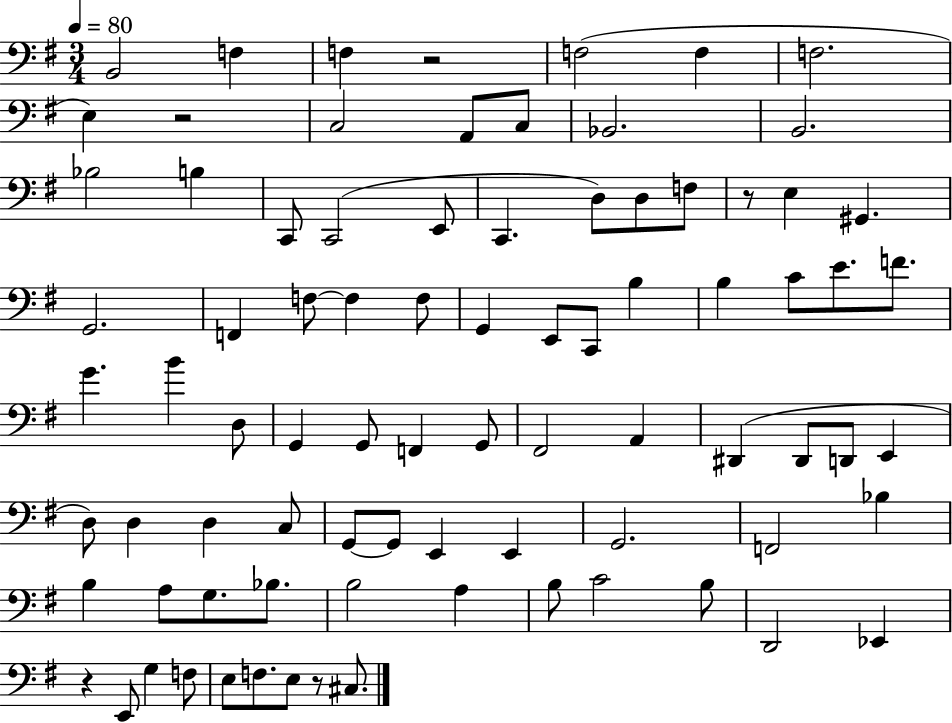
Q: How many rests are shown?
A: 5